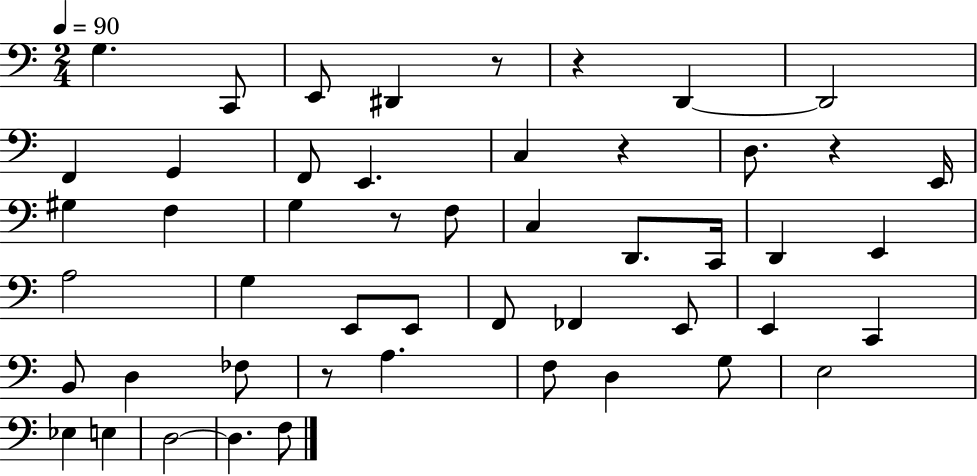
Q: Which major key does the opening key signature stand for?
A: C major